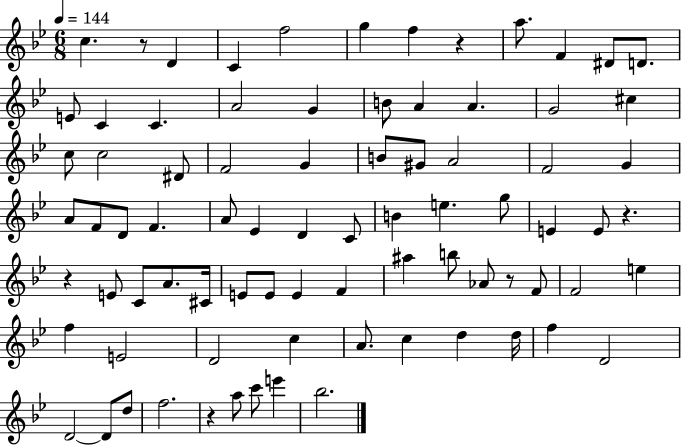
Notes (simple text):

C5/q. R/e D4/q C4/q F5/h G5/q F5/q R/q A5/e. F4/q D#4/e D4/e. E4/e C4/q C4/q. A4/h G4/q B4/e A4/q A4/q. G4/h C#5/q C5/e C5/h D#4/e F4/h G4/q B4/e G#4/e A4/h F4/h G4/q A4/e F4/e D4/e F4/q. A4/e Eb4/q D4/q C4/e B4/q E5/q. G5/e E4/q E4/e R/q. R/q E4/e C4/e A4/e. C#4/s E4/e E4/e E4/q F4/q A#5/q B5/e Ab4/e R/e F4/e F4/h E5/q F5/q E4/h D4/h C5/q A4/e. C5/q D5/q D5/s F5/q D4/h D4/h D4/e D5/e F5/h. R/q A5/e C6/e E6/q Bb5/h.